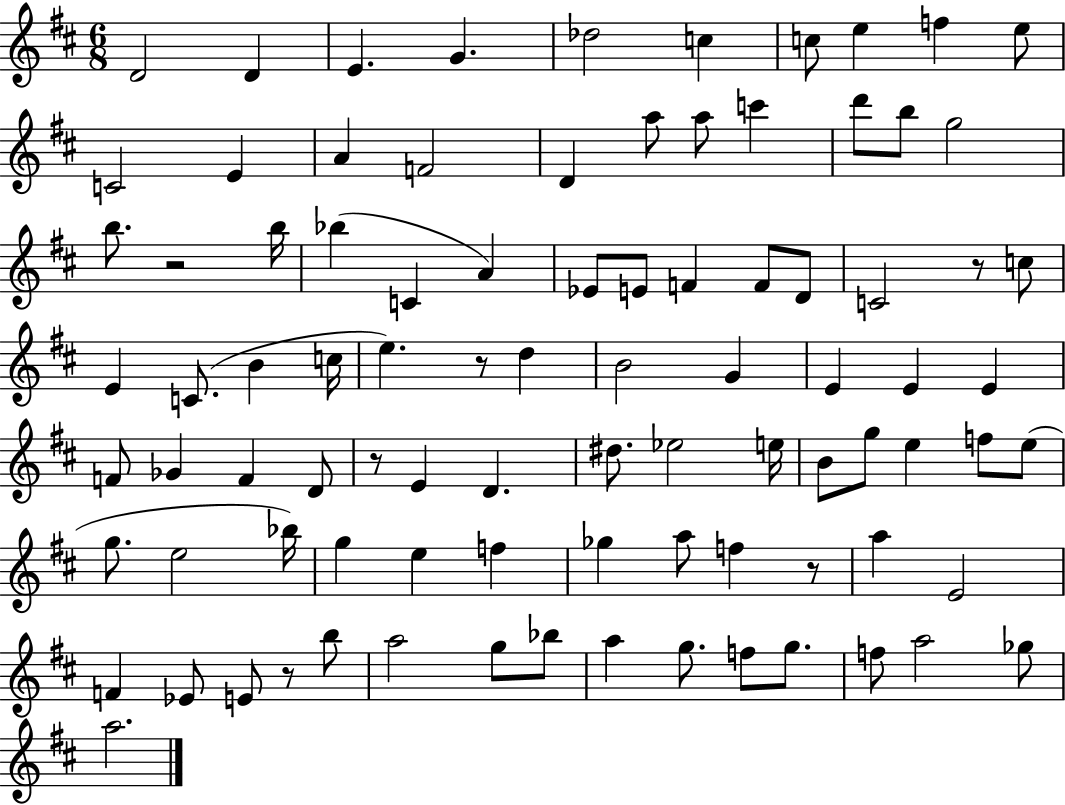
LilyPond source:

{
  \clef treble
  \numericTimeSignature
  \time 6/8
  \key d \major
  d'2 d'4 | e'4. g'4. | des''2 c''4 | c''8 e''4 f''4 e''8 | \break c'2 e'4 | a'4 f'2 | d'4 a''8 a''8 c'''4 | d'''8 b''8 g''2 | \break b''8. r2 b''16 | bes''4( c'4 a'4) | ees'8 e'8 f'4 f'8 d'8 | c'2 r8 c''8 | \break e'4 c'8.( b'4 c''16 | e''4.) r8 d''4 | b'2 g'4 | e'4 e'4 e'4 | \break f'8 ges'4 f'4 d'8 | r8 e'4 d'4. | dis''8. ees''2 e''16 | b'8 g''8 e''4 f''8 e''8( | \break g''8. e''2 bes''16) | g''4 e''4 f''4 | ges''4 a''8 f''4 r8 | a''4 e'2 | \break f'4 ees'8 e'8 r8 b''8 | a''2 g''8 bes''8 | a''4 g''8. f''8 g''8. | f''8 a''2 ges''8 | \break a''2. | \bar "|."
}